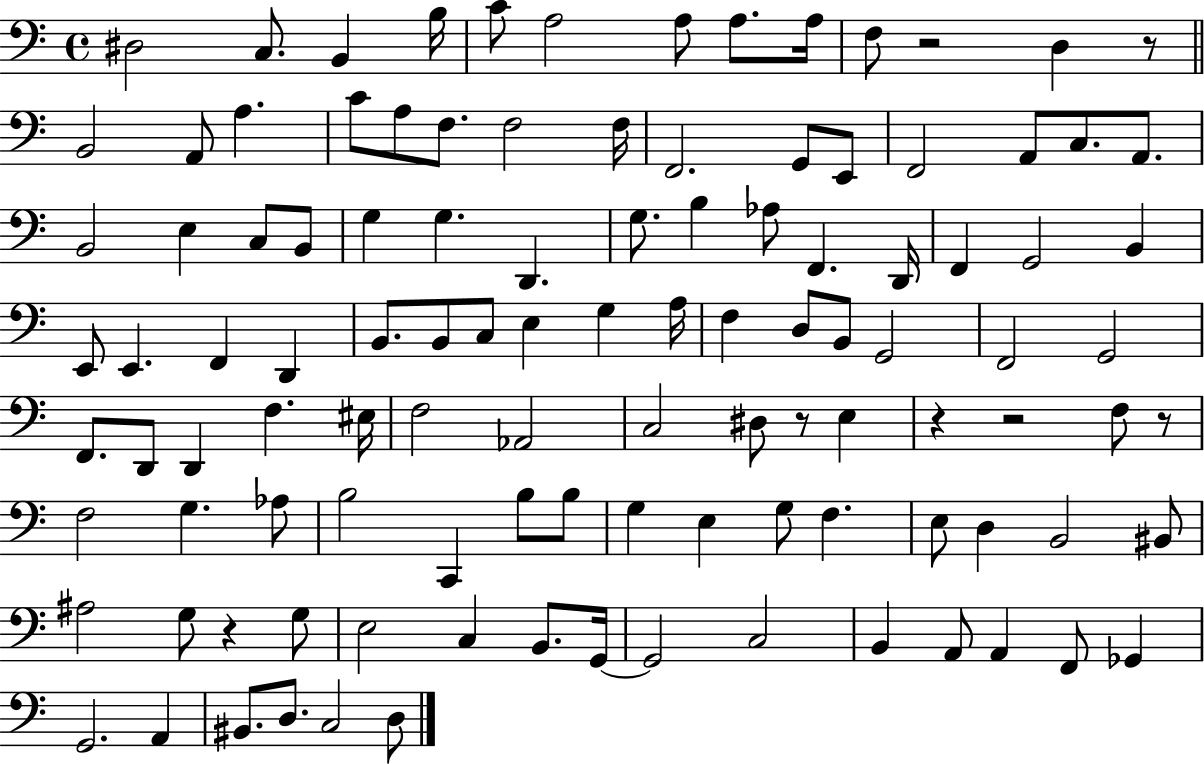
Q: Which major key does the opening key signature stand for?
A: C major